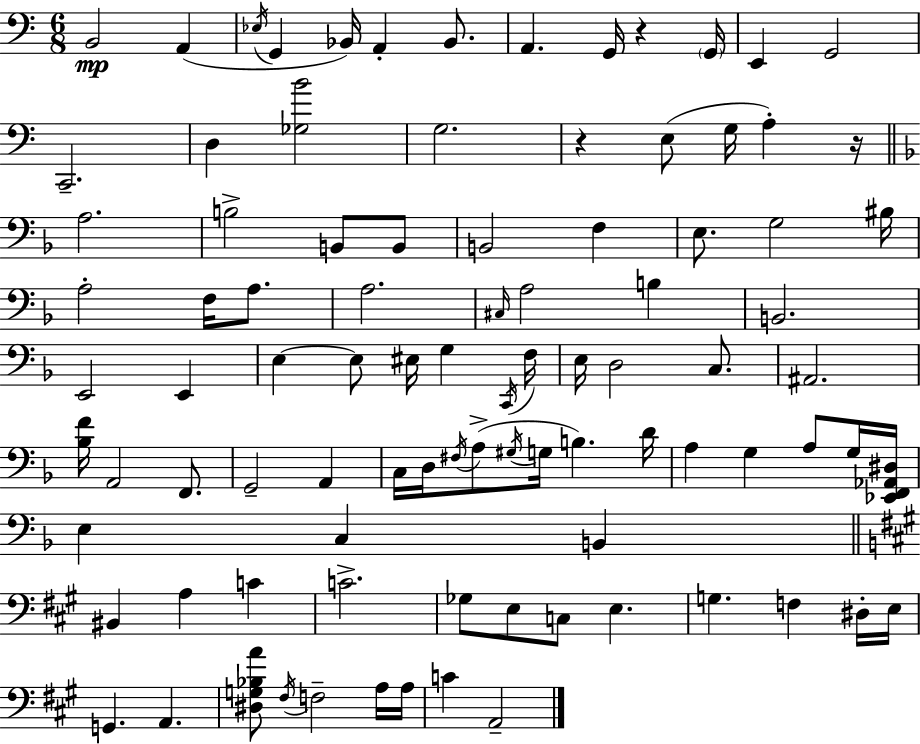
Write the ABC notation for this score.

X:1
T:
M:6/8
L:1/8
K:Am clef=bass
!mp!B,,4 (A,,2 | {/_E,/2} G,,2 _B,,/2) .A,,2 _B,,3/2 | A,,3 G,,/2 z2 G,,/2 | E,,2 G,,4 |
!tenuto!C,,6 | D,2 [_G,B]4 | G,6 | z2 (E, G,/2 .A,2) z/2 ||
K:Dm clef=bass
A,6 | !accent!=B,4 =B,, =B,, | =B,,4 F,2 | E,3/2 G,4 ^B,/2 |
.A,4 F,/2 A,3/2 | A,6 | {^C,/2} A,4 =B,2 | =B,,6 |
E,,4 E,,2 | E,2- E, ^E,/2 G,2 {/C,,/2} F,/2 | E,/2 D,4 C,3/2 | ^A,,6 |
[B,F]/2 A,,4 F,,3/2 | !tenuto!G,,4 A,,2 | C,/2 D,/2 {/^F,/2} (!accent!A, {/^G,/2} =G,/2 =B,3) D/2 | A,2 G,2 A, G,/2 [_E,,F,,_A,,^D,]/2 |
E,2 C,2 =B,,2 ||
K:A clef=bass
^B,,2 A,2 =C2 | !accent!=C6 | _G, E, =C, E,3 | =G,3 =F,2 .^D,/2 E,/2 |
=G,,3 A,,3 | [^D,=G,_B,A] {/F,/2} !tenuto!=F,4 A,/2 A,/2 | =C2 !tenuto!A,,4 |]